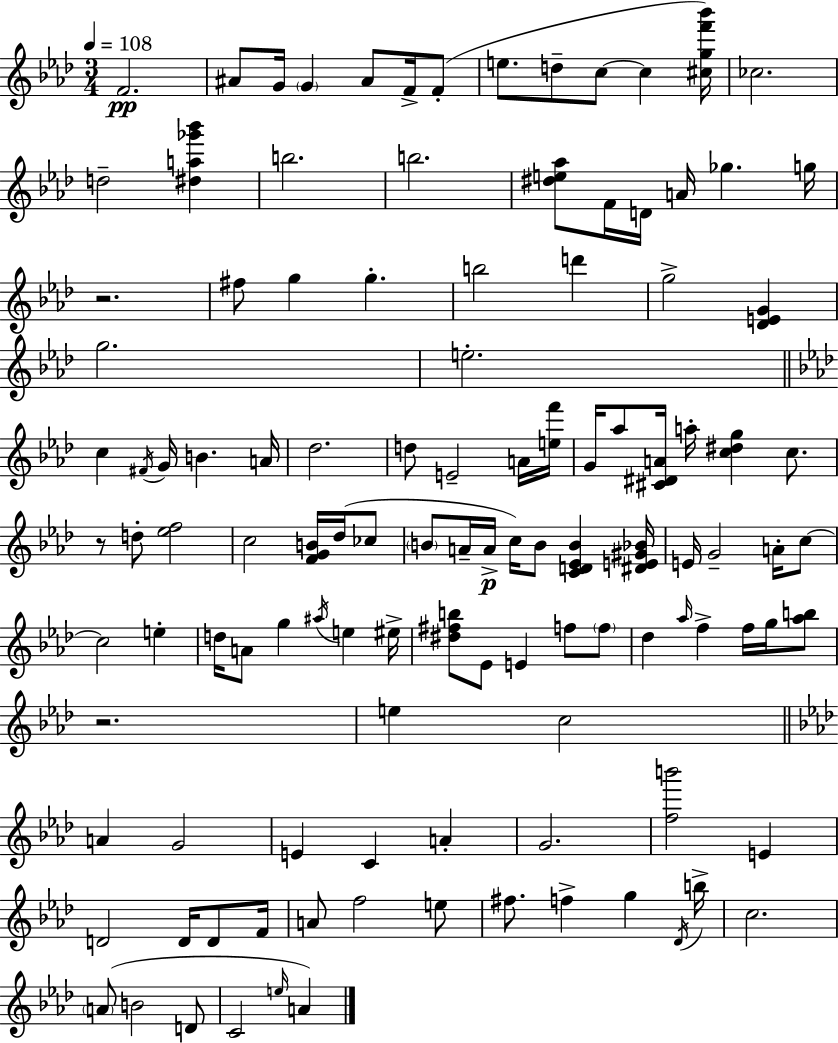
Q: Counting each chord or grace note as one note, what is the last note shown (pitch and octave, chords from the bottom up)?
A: A4